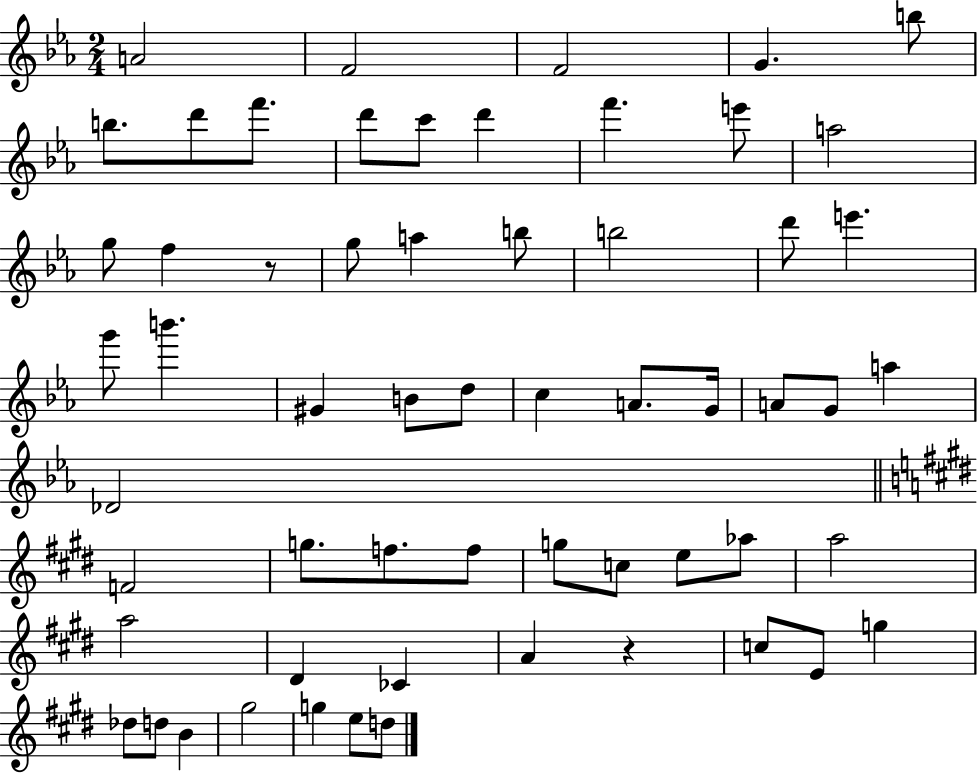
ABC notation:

X:1
T:
M:2/4
L:1/8
K:Eb
=A4 | F4 | F4 | G3 =b |
=b3/2 d' f'3/2 | d' c' d'2 | f'3 =e' | =a4 |
g f2 z | g =a2 =b | =b4 | d' =e'3 |
g' =b'3 | ^G2 =B d | c2 =A3/2 G/2 | =A G =a2 |
_D4 ||
K:E
=F4 | =g3/2 =f3/2 =f | =g =c e _a | a4 |
a4 | D2 _C2 | A2 z2 | =c E =g2 |
_d =d B2 | g4 | =g2 e =d |]